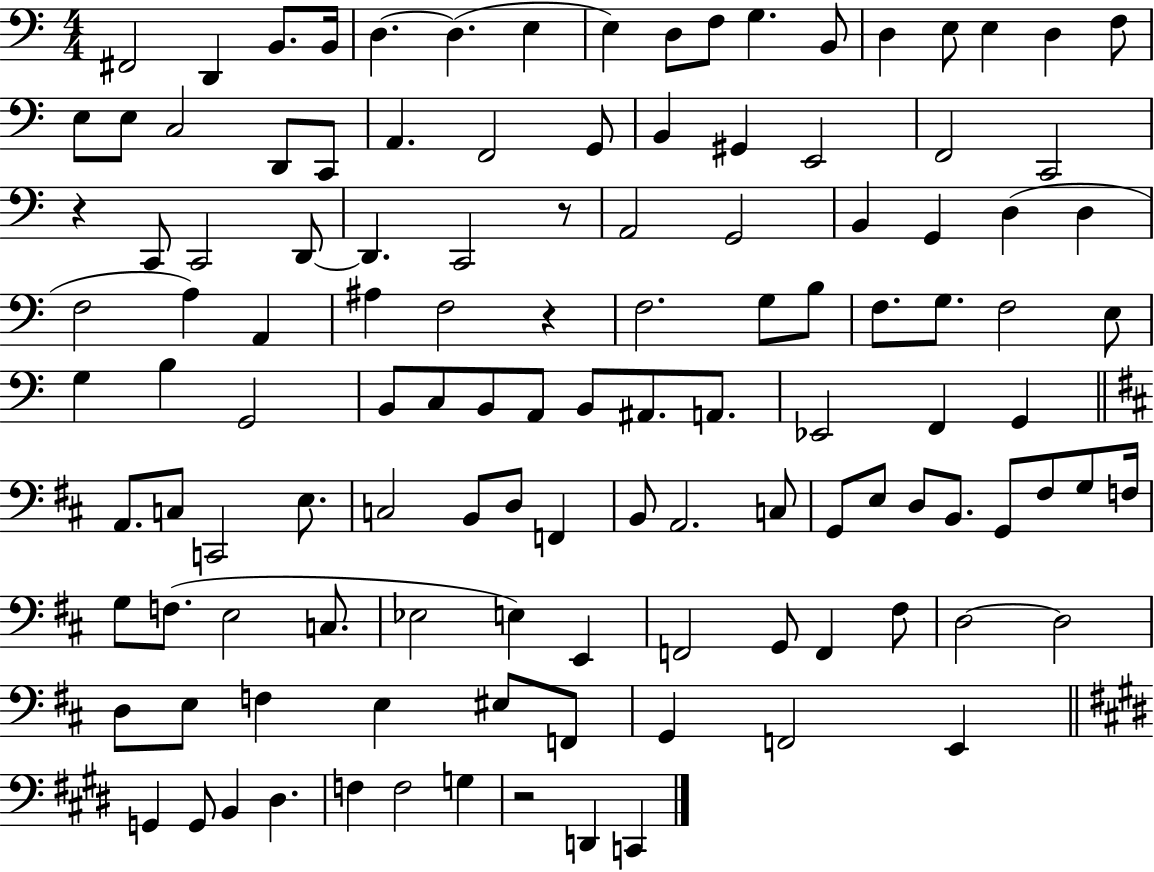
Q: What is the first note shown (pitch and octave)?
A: F#2